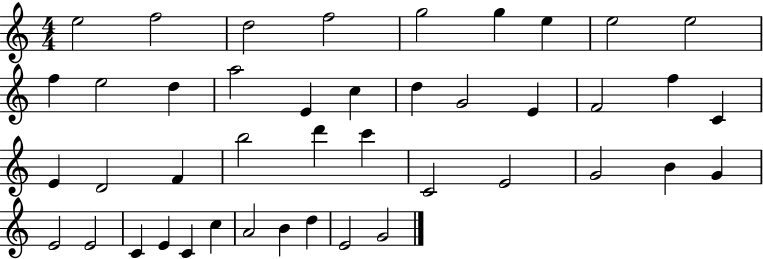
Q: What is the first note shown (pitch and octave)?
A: E5